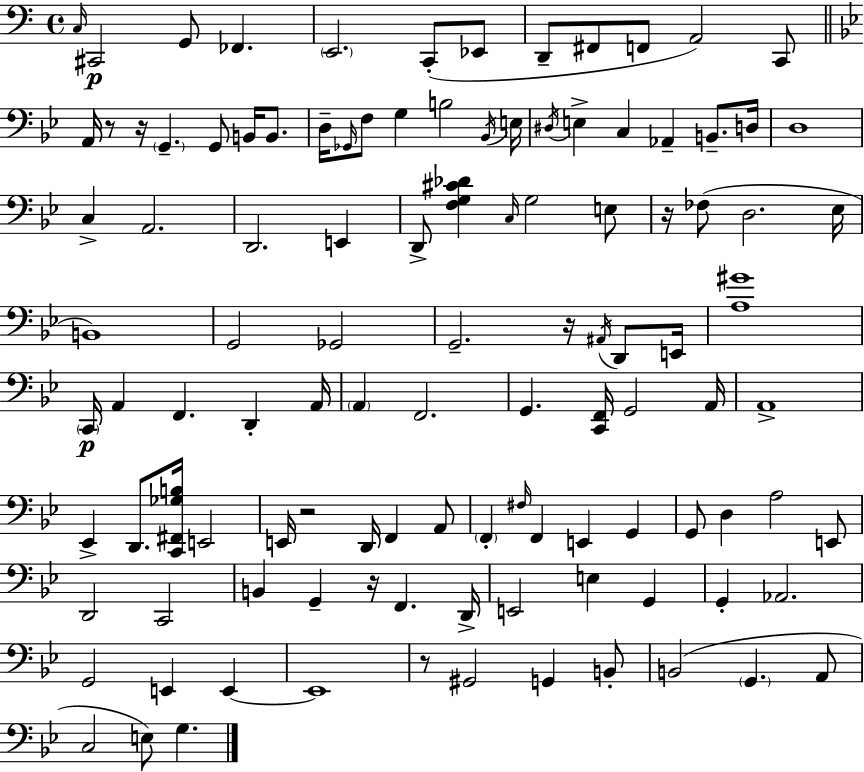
{C3/s} C#2/h G2/e Fb2/q. E2/h. C2/e Eb2/e D2/e F#2/e F2/e A2/h C2/e A2/s R/e R/s G2/q. G2/e B2/s B2/e. D3/s {Gb2/s} F3/e G3/q B3/h {Bb2/s} E3/s {D#3/s} E3/q C3/q Ab2/q B2/e. D3/s D3/w C3/q A2/h. D2/h. E2/q D2/e [F3,G3,C#4,Db4]/q {C3/s} G3/h E3/e R/s Fb3/e D3/h. Eb3/s B2/w G2/h Gb2/h G2/h. R/s {A#2/s} D2/e E2/s [A3,G#4]/w C2/s A2/q F2/q. D2/q A2/s A2/q F2/h. G2/q. [C2,F2]/s G2/h A2/s A2/w Eb2/q D2/e. [C2,F#2,Gb3,B3]/s E2/h E2/s R/h D2/s F2/q A2/e F2/q {F#3/s} F2/q E2/q G2/q G2/e D3/q A3/h E2/e D2/h C2/h B2/q G2/q R/s F2/q. D2/s E2/h E3/q G2/q G2/q Ab2/h. G2/h E2/q E2/q E2/w R/e G#2/h G2/q B2/e B2/h G2/q. A2/e C3/h E3/e G3/q.